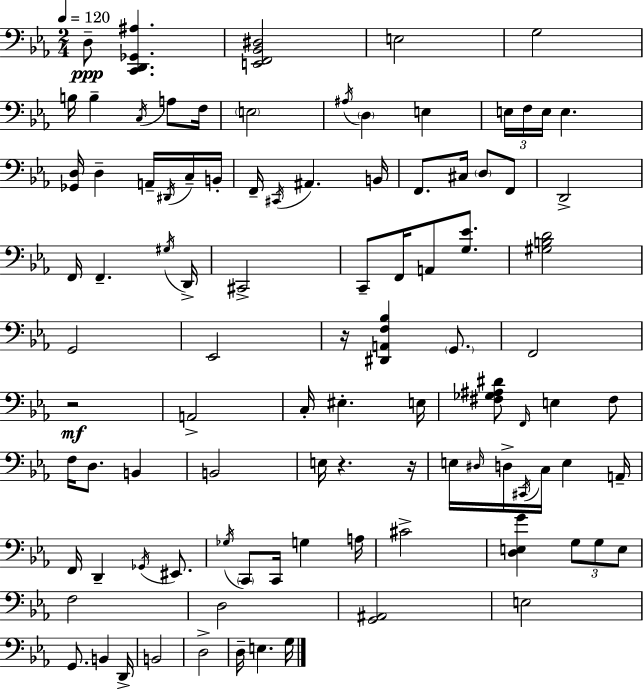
{
  \clef bass
  \numericTimeSignature
  \time 2/4
  \key c \minor
  \tempo 4 = 120
  d8--\ppp <c, d, ges, ais>4. | <e, f, bes, dis>2 | e2 | g2 | \break b16 b4-- \acciaccatura { c16 } a8 f16 | \parenthesize e2 | \acciaccatura { ais16 } \parenthesize d4 e4 | \tuplet 3/2 { e16 f16 e16 } e4. | \break <ges, d>16 d4-- a,16-- \acciaccatura { dis,16 } c16-- b,16-. | f,16-- \acciaccatura { cis,16 } ais,4. b,16 | f,8. cis16 \parenthesize d8 f,8 | d,2-> | \break f,16 f,4.-- \acciaccatura { gis16 } d,16-> | cis,2-> | c,8-- f,16 a,8 <g ees'>8. | <gis b d'>2 | \break g,2 | ees,2 | r16 <dis, a, f bes>4 \parenthesize g,8. | f,2 | \break r2\mf | a,2-> | c16-. eis4.-. e16 | <fis ges ais dis'>8 \grace { f,16 } e4 fis8 | \break f16 d8. b,4 | b,2 | e16 r4. r16 | e16 \grace { dis16 } d16-> \acciaccatura { cis,16 } c16 e4 a,16-- | \break f,16 d,4-- \acciaccatura { ges,16 } eis,8. | \acciaccatura { ges16 } \parenthesize c,8 c,16 g4 a16 | cis'2-> | <d e g'>4 \tuplet 3/2 { g8 g8 e8 } | \break f2 | d2 | <g, ais,>2 | e2 | \break g,8. b,4 d,16-> | b,2 | d2-> | d16-- e4. g16 | \break \bar "|."
}